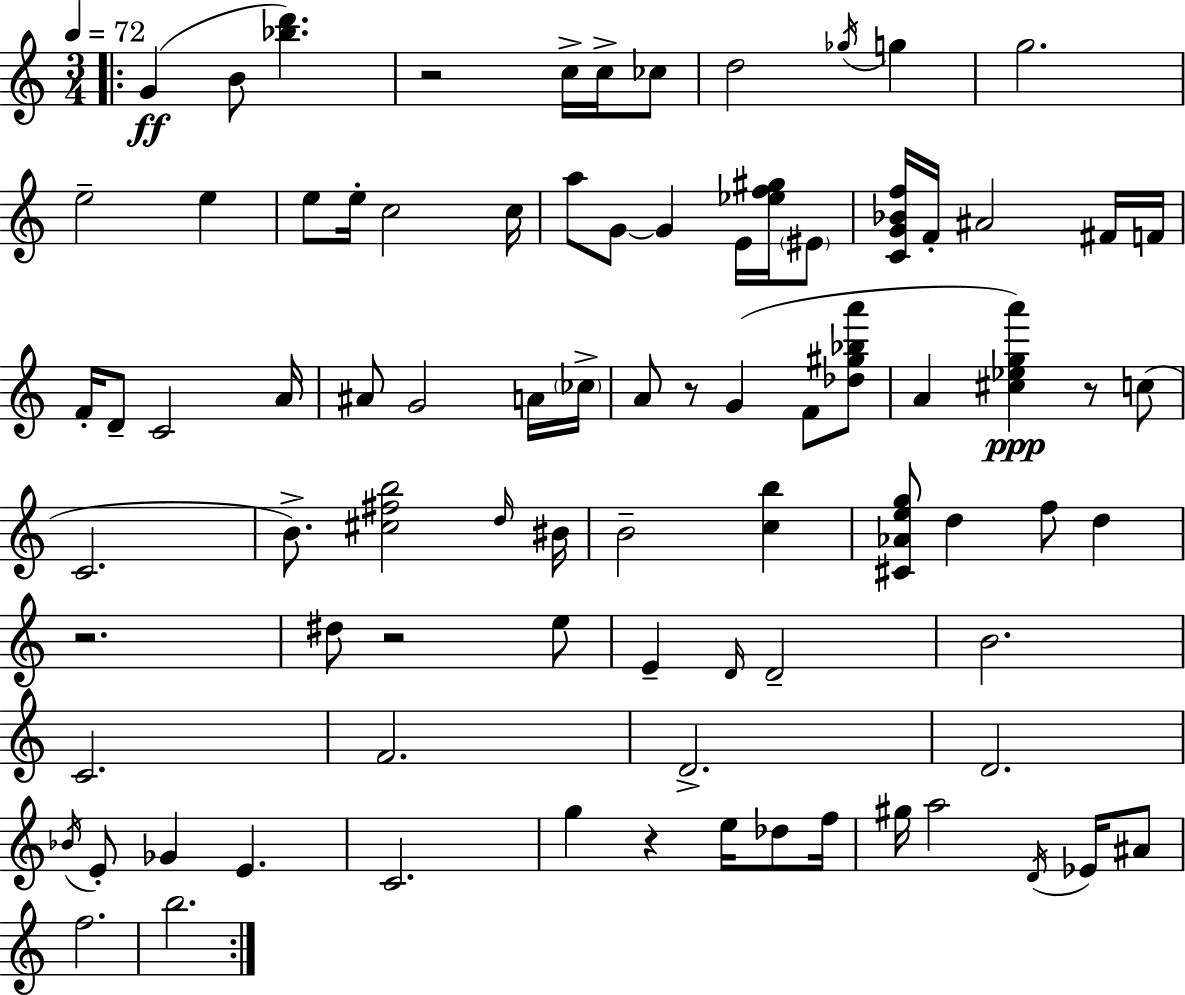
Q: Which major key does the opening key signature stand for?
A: C major